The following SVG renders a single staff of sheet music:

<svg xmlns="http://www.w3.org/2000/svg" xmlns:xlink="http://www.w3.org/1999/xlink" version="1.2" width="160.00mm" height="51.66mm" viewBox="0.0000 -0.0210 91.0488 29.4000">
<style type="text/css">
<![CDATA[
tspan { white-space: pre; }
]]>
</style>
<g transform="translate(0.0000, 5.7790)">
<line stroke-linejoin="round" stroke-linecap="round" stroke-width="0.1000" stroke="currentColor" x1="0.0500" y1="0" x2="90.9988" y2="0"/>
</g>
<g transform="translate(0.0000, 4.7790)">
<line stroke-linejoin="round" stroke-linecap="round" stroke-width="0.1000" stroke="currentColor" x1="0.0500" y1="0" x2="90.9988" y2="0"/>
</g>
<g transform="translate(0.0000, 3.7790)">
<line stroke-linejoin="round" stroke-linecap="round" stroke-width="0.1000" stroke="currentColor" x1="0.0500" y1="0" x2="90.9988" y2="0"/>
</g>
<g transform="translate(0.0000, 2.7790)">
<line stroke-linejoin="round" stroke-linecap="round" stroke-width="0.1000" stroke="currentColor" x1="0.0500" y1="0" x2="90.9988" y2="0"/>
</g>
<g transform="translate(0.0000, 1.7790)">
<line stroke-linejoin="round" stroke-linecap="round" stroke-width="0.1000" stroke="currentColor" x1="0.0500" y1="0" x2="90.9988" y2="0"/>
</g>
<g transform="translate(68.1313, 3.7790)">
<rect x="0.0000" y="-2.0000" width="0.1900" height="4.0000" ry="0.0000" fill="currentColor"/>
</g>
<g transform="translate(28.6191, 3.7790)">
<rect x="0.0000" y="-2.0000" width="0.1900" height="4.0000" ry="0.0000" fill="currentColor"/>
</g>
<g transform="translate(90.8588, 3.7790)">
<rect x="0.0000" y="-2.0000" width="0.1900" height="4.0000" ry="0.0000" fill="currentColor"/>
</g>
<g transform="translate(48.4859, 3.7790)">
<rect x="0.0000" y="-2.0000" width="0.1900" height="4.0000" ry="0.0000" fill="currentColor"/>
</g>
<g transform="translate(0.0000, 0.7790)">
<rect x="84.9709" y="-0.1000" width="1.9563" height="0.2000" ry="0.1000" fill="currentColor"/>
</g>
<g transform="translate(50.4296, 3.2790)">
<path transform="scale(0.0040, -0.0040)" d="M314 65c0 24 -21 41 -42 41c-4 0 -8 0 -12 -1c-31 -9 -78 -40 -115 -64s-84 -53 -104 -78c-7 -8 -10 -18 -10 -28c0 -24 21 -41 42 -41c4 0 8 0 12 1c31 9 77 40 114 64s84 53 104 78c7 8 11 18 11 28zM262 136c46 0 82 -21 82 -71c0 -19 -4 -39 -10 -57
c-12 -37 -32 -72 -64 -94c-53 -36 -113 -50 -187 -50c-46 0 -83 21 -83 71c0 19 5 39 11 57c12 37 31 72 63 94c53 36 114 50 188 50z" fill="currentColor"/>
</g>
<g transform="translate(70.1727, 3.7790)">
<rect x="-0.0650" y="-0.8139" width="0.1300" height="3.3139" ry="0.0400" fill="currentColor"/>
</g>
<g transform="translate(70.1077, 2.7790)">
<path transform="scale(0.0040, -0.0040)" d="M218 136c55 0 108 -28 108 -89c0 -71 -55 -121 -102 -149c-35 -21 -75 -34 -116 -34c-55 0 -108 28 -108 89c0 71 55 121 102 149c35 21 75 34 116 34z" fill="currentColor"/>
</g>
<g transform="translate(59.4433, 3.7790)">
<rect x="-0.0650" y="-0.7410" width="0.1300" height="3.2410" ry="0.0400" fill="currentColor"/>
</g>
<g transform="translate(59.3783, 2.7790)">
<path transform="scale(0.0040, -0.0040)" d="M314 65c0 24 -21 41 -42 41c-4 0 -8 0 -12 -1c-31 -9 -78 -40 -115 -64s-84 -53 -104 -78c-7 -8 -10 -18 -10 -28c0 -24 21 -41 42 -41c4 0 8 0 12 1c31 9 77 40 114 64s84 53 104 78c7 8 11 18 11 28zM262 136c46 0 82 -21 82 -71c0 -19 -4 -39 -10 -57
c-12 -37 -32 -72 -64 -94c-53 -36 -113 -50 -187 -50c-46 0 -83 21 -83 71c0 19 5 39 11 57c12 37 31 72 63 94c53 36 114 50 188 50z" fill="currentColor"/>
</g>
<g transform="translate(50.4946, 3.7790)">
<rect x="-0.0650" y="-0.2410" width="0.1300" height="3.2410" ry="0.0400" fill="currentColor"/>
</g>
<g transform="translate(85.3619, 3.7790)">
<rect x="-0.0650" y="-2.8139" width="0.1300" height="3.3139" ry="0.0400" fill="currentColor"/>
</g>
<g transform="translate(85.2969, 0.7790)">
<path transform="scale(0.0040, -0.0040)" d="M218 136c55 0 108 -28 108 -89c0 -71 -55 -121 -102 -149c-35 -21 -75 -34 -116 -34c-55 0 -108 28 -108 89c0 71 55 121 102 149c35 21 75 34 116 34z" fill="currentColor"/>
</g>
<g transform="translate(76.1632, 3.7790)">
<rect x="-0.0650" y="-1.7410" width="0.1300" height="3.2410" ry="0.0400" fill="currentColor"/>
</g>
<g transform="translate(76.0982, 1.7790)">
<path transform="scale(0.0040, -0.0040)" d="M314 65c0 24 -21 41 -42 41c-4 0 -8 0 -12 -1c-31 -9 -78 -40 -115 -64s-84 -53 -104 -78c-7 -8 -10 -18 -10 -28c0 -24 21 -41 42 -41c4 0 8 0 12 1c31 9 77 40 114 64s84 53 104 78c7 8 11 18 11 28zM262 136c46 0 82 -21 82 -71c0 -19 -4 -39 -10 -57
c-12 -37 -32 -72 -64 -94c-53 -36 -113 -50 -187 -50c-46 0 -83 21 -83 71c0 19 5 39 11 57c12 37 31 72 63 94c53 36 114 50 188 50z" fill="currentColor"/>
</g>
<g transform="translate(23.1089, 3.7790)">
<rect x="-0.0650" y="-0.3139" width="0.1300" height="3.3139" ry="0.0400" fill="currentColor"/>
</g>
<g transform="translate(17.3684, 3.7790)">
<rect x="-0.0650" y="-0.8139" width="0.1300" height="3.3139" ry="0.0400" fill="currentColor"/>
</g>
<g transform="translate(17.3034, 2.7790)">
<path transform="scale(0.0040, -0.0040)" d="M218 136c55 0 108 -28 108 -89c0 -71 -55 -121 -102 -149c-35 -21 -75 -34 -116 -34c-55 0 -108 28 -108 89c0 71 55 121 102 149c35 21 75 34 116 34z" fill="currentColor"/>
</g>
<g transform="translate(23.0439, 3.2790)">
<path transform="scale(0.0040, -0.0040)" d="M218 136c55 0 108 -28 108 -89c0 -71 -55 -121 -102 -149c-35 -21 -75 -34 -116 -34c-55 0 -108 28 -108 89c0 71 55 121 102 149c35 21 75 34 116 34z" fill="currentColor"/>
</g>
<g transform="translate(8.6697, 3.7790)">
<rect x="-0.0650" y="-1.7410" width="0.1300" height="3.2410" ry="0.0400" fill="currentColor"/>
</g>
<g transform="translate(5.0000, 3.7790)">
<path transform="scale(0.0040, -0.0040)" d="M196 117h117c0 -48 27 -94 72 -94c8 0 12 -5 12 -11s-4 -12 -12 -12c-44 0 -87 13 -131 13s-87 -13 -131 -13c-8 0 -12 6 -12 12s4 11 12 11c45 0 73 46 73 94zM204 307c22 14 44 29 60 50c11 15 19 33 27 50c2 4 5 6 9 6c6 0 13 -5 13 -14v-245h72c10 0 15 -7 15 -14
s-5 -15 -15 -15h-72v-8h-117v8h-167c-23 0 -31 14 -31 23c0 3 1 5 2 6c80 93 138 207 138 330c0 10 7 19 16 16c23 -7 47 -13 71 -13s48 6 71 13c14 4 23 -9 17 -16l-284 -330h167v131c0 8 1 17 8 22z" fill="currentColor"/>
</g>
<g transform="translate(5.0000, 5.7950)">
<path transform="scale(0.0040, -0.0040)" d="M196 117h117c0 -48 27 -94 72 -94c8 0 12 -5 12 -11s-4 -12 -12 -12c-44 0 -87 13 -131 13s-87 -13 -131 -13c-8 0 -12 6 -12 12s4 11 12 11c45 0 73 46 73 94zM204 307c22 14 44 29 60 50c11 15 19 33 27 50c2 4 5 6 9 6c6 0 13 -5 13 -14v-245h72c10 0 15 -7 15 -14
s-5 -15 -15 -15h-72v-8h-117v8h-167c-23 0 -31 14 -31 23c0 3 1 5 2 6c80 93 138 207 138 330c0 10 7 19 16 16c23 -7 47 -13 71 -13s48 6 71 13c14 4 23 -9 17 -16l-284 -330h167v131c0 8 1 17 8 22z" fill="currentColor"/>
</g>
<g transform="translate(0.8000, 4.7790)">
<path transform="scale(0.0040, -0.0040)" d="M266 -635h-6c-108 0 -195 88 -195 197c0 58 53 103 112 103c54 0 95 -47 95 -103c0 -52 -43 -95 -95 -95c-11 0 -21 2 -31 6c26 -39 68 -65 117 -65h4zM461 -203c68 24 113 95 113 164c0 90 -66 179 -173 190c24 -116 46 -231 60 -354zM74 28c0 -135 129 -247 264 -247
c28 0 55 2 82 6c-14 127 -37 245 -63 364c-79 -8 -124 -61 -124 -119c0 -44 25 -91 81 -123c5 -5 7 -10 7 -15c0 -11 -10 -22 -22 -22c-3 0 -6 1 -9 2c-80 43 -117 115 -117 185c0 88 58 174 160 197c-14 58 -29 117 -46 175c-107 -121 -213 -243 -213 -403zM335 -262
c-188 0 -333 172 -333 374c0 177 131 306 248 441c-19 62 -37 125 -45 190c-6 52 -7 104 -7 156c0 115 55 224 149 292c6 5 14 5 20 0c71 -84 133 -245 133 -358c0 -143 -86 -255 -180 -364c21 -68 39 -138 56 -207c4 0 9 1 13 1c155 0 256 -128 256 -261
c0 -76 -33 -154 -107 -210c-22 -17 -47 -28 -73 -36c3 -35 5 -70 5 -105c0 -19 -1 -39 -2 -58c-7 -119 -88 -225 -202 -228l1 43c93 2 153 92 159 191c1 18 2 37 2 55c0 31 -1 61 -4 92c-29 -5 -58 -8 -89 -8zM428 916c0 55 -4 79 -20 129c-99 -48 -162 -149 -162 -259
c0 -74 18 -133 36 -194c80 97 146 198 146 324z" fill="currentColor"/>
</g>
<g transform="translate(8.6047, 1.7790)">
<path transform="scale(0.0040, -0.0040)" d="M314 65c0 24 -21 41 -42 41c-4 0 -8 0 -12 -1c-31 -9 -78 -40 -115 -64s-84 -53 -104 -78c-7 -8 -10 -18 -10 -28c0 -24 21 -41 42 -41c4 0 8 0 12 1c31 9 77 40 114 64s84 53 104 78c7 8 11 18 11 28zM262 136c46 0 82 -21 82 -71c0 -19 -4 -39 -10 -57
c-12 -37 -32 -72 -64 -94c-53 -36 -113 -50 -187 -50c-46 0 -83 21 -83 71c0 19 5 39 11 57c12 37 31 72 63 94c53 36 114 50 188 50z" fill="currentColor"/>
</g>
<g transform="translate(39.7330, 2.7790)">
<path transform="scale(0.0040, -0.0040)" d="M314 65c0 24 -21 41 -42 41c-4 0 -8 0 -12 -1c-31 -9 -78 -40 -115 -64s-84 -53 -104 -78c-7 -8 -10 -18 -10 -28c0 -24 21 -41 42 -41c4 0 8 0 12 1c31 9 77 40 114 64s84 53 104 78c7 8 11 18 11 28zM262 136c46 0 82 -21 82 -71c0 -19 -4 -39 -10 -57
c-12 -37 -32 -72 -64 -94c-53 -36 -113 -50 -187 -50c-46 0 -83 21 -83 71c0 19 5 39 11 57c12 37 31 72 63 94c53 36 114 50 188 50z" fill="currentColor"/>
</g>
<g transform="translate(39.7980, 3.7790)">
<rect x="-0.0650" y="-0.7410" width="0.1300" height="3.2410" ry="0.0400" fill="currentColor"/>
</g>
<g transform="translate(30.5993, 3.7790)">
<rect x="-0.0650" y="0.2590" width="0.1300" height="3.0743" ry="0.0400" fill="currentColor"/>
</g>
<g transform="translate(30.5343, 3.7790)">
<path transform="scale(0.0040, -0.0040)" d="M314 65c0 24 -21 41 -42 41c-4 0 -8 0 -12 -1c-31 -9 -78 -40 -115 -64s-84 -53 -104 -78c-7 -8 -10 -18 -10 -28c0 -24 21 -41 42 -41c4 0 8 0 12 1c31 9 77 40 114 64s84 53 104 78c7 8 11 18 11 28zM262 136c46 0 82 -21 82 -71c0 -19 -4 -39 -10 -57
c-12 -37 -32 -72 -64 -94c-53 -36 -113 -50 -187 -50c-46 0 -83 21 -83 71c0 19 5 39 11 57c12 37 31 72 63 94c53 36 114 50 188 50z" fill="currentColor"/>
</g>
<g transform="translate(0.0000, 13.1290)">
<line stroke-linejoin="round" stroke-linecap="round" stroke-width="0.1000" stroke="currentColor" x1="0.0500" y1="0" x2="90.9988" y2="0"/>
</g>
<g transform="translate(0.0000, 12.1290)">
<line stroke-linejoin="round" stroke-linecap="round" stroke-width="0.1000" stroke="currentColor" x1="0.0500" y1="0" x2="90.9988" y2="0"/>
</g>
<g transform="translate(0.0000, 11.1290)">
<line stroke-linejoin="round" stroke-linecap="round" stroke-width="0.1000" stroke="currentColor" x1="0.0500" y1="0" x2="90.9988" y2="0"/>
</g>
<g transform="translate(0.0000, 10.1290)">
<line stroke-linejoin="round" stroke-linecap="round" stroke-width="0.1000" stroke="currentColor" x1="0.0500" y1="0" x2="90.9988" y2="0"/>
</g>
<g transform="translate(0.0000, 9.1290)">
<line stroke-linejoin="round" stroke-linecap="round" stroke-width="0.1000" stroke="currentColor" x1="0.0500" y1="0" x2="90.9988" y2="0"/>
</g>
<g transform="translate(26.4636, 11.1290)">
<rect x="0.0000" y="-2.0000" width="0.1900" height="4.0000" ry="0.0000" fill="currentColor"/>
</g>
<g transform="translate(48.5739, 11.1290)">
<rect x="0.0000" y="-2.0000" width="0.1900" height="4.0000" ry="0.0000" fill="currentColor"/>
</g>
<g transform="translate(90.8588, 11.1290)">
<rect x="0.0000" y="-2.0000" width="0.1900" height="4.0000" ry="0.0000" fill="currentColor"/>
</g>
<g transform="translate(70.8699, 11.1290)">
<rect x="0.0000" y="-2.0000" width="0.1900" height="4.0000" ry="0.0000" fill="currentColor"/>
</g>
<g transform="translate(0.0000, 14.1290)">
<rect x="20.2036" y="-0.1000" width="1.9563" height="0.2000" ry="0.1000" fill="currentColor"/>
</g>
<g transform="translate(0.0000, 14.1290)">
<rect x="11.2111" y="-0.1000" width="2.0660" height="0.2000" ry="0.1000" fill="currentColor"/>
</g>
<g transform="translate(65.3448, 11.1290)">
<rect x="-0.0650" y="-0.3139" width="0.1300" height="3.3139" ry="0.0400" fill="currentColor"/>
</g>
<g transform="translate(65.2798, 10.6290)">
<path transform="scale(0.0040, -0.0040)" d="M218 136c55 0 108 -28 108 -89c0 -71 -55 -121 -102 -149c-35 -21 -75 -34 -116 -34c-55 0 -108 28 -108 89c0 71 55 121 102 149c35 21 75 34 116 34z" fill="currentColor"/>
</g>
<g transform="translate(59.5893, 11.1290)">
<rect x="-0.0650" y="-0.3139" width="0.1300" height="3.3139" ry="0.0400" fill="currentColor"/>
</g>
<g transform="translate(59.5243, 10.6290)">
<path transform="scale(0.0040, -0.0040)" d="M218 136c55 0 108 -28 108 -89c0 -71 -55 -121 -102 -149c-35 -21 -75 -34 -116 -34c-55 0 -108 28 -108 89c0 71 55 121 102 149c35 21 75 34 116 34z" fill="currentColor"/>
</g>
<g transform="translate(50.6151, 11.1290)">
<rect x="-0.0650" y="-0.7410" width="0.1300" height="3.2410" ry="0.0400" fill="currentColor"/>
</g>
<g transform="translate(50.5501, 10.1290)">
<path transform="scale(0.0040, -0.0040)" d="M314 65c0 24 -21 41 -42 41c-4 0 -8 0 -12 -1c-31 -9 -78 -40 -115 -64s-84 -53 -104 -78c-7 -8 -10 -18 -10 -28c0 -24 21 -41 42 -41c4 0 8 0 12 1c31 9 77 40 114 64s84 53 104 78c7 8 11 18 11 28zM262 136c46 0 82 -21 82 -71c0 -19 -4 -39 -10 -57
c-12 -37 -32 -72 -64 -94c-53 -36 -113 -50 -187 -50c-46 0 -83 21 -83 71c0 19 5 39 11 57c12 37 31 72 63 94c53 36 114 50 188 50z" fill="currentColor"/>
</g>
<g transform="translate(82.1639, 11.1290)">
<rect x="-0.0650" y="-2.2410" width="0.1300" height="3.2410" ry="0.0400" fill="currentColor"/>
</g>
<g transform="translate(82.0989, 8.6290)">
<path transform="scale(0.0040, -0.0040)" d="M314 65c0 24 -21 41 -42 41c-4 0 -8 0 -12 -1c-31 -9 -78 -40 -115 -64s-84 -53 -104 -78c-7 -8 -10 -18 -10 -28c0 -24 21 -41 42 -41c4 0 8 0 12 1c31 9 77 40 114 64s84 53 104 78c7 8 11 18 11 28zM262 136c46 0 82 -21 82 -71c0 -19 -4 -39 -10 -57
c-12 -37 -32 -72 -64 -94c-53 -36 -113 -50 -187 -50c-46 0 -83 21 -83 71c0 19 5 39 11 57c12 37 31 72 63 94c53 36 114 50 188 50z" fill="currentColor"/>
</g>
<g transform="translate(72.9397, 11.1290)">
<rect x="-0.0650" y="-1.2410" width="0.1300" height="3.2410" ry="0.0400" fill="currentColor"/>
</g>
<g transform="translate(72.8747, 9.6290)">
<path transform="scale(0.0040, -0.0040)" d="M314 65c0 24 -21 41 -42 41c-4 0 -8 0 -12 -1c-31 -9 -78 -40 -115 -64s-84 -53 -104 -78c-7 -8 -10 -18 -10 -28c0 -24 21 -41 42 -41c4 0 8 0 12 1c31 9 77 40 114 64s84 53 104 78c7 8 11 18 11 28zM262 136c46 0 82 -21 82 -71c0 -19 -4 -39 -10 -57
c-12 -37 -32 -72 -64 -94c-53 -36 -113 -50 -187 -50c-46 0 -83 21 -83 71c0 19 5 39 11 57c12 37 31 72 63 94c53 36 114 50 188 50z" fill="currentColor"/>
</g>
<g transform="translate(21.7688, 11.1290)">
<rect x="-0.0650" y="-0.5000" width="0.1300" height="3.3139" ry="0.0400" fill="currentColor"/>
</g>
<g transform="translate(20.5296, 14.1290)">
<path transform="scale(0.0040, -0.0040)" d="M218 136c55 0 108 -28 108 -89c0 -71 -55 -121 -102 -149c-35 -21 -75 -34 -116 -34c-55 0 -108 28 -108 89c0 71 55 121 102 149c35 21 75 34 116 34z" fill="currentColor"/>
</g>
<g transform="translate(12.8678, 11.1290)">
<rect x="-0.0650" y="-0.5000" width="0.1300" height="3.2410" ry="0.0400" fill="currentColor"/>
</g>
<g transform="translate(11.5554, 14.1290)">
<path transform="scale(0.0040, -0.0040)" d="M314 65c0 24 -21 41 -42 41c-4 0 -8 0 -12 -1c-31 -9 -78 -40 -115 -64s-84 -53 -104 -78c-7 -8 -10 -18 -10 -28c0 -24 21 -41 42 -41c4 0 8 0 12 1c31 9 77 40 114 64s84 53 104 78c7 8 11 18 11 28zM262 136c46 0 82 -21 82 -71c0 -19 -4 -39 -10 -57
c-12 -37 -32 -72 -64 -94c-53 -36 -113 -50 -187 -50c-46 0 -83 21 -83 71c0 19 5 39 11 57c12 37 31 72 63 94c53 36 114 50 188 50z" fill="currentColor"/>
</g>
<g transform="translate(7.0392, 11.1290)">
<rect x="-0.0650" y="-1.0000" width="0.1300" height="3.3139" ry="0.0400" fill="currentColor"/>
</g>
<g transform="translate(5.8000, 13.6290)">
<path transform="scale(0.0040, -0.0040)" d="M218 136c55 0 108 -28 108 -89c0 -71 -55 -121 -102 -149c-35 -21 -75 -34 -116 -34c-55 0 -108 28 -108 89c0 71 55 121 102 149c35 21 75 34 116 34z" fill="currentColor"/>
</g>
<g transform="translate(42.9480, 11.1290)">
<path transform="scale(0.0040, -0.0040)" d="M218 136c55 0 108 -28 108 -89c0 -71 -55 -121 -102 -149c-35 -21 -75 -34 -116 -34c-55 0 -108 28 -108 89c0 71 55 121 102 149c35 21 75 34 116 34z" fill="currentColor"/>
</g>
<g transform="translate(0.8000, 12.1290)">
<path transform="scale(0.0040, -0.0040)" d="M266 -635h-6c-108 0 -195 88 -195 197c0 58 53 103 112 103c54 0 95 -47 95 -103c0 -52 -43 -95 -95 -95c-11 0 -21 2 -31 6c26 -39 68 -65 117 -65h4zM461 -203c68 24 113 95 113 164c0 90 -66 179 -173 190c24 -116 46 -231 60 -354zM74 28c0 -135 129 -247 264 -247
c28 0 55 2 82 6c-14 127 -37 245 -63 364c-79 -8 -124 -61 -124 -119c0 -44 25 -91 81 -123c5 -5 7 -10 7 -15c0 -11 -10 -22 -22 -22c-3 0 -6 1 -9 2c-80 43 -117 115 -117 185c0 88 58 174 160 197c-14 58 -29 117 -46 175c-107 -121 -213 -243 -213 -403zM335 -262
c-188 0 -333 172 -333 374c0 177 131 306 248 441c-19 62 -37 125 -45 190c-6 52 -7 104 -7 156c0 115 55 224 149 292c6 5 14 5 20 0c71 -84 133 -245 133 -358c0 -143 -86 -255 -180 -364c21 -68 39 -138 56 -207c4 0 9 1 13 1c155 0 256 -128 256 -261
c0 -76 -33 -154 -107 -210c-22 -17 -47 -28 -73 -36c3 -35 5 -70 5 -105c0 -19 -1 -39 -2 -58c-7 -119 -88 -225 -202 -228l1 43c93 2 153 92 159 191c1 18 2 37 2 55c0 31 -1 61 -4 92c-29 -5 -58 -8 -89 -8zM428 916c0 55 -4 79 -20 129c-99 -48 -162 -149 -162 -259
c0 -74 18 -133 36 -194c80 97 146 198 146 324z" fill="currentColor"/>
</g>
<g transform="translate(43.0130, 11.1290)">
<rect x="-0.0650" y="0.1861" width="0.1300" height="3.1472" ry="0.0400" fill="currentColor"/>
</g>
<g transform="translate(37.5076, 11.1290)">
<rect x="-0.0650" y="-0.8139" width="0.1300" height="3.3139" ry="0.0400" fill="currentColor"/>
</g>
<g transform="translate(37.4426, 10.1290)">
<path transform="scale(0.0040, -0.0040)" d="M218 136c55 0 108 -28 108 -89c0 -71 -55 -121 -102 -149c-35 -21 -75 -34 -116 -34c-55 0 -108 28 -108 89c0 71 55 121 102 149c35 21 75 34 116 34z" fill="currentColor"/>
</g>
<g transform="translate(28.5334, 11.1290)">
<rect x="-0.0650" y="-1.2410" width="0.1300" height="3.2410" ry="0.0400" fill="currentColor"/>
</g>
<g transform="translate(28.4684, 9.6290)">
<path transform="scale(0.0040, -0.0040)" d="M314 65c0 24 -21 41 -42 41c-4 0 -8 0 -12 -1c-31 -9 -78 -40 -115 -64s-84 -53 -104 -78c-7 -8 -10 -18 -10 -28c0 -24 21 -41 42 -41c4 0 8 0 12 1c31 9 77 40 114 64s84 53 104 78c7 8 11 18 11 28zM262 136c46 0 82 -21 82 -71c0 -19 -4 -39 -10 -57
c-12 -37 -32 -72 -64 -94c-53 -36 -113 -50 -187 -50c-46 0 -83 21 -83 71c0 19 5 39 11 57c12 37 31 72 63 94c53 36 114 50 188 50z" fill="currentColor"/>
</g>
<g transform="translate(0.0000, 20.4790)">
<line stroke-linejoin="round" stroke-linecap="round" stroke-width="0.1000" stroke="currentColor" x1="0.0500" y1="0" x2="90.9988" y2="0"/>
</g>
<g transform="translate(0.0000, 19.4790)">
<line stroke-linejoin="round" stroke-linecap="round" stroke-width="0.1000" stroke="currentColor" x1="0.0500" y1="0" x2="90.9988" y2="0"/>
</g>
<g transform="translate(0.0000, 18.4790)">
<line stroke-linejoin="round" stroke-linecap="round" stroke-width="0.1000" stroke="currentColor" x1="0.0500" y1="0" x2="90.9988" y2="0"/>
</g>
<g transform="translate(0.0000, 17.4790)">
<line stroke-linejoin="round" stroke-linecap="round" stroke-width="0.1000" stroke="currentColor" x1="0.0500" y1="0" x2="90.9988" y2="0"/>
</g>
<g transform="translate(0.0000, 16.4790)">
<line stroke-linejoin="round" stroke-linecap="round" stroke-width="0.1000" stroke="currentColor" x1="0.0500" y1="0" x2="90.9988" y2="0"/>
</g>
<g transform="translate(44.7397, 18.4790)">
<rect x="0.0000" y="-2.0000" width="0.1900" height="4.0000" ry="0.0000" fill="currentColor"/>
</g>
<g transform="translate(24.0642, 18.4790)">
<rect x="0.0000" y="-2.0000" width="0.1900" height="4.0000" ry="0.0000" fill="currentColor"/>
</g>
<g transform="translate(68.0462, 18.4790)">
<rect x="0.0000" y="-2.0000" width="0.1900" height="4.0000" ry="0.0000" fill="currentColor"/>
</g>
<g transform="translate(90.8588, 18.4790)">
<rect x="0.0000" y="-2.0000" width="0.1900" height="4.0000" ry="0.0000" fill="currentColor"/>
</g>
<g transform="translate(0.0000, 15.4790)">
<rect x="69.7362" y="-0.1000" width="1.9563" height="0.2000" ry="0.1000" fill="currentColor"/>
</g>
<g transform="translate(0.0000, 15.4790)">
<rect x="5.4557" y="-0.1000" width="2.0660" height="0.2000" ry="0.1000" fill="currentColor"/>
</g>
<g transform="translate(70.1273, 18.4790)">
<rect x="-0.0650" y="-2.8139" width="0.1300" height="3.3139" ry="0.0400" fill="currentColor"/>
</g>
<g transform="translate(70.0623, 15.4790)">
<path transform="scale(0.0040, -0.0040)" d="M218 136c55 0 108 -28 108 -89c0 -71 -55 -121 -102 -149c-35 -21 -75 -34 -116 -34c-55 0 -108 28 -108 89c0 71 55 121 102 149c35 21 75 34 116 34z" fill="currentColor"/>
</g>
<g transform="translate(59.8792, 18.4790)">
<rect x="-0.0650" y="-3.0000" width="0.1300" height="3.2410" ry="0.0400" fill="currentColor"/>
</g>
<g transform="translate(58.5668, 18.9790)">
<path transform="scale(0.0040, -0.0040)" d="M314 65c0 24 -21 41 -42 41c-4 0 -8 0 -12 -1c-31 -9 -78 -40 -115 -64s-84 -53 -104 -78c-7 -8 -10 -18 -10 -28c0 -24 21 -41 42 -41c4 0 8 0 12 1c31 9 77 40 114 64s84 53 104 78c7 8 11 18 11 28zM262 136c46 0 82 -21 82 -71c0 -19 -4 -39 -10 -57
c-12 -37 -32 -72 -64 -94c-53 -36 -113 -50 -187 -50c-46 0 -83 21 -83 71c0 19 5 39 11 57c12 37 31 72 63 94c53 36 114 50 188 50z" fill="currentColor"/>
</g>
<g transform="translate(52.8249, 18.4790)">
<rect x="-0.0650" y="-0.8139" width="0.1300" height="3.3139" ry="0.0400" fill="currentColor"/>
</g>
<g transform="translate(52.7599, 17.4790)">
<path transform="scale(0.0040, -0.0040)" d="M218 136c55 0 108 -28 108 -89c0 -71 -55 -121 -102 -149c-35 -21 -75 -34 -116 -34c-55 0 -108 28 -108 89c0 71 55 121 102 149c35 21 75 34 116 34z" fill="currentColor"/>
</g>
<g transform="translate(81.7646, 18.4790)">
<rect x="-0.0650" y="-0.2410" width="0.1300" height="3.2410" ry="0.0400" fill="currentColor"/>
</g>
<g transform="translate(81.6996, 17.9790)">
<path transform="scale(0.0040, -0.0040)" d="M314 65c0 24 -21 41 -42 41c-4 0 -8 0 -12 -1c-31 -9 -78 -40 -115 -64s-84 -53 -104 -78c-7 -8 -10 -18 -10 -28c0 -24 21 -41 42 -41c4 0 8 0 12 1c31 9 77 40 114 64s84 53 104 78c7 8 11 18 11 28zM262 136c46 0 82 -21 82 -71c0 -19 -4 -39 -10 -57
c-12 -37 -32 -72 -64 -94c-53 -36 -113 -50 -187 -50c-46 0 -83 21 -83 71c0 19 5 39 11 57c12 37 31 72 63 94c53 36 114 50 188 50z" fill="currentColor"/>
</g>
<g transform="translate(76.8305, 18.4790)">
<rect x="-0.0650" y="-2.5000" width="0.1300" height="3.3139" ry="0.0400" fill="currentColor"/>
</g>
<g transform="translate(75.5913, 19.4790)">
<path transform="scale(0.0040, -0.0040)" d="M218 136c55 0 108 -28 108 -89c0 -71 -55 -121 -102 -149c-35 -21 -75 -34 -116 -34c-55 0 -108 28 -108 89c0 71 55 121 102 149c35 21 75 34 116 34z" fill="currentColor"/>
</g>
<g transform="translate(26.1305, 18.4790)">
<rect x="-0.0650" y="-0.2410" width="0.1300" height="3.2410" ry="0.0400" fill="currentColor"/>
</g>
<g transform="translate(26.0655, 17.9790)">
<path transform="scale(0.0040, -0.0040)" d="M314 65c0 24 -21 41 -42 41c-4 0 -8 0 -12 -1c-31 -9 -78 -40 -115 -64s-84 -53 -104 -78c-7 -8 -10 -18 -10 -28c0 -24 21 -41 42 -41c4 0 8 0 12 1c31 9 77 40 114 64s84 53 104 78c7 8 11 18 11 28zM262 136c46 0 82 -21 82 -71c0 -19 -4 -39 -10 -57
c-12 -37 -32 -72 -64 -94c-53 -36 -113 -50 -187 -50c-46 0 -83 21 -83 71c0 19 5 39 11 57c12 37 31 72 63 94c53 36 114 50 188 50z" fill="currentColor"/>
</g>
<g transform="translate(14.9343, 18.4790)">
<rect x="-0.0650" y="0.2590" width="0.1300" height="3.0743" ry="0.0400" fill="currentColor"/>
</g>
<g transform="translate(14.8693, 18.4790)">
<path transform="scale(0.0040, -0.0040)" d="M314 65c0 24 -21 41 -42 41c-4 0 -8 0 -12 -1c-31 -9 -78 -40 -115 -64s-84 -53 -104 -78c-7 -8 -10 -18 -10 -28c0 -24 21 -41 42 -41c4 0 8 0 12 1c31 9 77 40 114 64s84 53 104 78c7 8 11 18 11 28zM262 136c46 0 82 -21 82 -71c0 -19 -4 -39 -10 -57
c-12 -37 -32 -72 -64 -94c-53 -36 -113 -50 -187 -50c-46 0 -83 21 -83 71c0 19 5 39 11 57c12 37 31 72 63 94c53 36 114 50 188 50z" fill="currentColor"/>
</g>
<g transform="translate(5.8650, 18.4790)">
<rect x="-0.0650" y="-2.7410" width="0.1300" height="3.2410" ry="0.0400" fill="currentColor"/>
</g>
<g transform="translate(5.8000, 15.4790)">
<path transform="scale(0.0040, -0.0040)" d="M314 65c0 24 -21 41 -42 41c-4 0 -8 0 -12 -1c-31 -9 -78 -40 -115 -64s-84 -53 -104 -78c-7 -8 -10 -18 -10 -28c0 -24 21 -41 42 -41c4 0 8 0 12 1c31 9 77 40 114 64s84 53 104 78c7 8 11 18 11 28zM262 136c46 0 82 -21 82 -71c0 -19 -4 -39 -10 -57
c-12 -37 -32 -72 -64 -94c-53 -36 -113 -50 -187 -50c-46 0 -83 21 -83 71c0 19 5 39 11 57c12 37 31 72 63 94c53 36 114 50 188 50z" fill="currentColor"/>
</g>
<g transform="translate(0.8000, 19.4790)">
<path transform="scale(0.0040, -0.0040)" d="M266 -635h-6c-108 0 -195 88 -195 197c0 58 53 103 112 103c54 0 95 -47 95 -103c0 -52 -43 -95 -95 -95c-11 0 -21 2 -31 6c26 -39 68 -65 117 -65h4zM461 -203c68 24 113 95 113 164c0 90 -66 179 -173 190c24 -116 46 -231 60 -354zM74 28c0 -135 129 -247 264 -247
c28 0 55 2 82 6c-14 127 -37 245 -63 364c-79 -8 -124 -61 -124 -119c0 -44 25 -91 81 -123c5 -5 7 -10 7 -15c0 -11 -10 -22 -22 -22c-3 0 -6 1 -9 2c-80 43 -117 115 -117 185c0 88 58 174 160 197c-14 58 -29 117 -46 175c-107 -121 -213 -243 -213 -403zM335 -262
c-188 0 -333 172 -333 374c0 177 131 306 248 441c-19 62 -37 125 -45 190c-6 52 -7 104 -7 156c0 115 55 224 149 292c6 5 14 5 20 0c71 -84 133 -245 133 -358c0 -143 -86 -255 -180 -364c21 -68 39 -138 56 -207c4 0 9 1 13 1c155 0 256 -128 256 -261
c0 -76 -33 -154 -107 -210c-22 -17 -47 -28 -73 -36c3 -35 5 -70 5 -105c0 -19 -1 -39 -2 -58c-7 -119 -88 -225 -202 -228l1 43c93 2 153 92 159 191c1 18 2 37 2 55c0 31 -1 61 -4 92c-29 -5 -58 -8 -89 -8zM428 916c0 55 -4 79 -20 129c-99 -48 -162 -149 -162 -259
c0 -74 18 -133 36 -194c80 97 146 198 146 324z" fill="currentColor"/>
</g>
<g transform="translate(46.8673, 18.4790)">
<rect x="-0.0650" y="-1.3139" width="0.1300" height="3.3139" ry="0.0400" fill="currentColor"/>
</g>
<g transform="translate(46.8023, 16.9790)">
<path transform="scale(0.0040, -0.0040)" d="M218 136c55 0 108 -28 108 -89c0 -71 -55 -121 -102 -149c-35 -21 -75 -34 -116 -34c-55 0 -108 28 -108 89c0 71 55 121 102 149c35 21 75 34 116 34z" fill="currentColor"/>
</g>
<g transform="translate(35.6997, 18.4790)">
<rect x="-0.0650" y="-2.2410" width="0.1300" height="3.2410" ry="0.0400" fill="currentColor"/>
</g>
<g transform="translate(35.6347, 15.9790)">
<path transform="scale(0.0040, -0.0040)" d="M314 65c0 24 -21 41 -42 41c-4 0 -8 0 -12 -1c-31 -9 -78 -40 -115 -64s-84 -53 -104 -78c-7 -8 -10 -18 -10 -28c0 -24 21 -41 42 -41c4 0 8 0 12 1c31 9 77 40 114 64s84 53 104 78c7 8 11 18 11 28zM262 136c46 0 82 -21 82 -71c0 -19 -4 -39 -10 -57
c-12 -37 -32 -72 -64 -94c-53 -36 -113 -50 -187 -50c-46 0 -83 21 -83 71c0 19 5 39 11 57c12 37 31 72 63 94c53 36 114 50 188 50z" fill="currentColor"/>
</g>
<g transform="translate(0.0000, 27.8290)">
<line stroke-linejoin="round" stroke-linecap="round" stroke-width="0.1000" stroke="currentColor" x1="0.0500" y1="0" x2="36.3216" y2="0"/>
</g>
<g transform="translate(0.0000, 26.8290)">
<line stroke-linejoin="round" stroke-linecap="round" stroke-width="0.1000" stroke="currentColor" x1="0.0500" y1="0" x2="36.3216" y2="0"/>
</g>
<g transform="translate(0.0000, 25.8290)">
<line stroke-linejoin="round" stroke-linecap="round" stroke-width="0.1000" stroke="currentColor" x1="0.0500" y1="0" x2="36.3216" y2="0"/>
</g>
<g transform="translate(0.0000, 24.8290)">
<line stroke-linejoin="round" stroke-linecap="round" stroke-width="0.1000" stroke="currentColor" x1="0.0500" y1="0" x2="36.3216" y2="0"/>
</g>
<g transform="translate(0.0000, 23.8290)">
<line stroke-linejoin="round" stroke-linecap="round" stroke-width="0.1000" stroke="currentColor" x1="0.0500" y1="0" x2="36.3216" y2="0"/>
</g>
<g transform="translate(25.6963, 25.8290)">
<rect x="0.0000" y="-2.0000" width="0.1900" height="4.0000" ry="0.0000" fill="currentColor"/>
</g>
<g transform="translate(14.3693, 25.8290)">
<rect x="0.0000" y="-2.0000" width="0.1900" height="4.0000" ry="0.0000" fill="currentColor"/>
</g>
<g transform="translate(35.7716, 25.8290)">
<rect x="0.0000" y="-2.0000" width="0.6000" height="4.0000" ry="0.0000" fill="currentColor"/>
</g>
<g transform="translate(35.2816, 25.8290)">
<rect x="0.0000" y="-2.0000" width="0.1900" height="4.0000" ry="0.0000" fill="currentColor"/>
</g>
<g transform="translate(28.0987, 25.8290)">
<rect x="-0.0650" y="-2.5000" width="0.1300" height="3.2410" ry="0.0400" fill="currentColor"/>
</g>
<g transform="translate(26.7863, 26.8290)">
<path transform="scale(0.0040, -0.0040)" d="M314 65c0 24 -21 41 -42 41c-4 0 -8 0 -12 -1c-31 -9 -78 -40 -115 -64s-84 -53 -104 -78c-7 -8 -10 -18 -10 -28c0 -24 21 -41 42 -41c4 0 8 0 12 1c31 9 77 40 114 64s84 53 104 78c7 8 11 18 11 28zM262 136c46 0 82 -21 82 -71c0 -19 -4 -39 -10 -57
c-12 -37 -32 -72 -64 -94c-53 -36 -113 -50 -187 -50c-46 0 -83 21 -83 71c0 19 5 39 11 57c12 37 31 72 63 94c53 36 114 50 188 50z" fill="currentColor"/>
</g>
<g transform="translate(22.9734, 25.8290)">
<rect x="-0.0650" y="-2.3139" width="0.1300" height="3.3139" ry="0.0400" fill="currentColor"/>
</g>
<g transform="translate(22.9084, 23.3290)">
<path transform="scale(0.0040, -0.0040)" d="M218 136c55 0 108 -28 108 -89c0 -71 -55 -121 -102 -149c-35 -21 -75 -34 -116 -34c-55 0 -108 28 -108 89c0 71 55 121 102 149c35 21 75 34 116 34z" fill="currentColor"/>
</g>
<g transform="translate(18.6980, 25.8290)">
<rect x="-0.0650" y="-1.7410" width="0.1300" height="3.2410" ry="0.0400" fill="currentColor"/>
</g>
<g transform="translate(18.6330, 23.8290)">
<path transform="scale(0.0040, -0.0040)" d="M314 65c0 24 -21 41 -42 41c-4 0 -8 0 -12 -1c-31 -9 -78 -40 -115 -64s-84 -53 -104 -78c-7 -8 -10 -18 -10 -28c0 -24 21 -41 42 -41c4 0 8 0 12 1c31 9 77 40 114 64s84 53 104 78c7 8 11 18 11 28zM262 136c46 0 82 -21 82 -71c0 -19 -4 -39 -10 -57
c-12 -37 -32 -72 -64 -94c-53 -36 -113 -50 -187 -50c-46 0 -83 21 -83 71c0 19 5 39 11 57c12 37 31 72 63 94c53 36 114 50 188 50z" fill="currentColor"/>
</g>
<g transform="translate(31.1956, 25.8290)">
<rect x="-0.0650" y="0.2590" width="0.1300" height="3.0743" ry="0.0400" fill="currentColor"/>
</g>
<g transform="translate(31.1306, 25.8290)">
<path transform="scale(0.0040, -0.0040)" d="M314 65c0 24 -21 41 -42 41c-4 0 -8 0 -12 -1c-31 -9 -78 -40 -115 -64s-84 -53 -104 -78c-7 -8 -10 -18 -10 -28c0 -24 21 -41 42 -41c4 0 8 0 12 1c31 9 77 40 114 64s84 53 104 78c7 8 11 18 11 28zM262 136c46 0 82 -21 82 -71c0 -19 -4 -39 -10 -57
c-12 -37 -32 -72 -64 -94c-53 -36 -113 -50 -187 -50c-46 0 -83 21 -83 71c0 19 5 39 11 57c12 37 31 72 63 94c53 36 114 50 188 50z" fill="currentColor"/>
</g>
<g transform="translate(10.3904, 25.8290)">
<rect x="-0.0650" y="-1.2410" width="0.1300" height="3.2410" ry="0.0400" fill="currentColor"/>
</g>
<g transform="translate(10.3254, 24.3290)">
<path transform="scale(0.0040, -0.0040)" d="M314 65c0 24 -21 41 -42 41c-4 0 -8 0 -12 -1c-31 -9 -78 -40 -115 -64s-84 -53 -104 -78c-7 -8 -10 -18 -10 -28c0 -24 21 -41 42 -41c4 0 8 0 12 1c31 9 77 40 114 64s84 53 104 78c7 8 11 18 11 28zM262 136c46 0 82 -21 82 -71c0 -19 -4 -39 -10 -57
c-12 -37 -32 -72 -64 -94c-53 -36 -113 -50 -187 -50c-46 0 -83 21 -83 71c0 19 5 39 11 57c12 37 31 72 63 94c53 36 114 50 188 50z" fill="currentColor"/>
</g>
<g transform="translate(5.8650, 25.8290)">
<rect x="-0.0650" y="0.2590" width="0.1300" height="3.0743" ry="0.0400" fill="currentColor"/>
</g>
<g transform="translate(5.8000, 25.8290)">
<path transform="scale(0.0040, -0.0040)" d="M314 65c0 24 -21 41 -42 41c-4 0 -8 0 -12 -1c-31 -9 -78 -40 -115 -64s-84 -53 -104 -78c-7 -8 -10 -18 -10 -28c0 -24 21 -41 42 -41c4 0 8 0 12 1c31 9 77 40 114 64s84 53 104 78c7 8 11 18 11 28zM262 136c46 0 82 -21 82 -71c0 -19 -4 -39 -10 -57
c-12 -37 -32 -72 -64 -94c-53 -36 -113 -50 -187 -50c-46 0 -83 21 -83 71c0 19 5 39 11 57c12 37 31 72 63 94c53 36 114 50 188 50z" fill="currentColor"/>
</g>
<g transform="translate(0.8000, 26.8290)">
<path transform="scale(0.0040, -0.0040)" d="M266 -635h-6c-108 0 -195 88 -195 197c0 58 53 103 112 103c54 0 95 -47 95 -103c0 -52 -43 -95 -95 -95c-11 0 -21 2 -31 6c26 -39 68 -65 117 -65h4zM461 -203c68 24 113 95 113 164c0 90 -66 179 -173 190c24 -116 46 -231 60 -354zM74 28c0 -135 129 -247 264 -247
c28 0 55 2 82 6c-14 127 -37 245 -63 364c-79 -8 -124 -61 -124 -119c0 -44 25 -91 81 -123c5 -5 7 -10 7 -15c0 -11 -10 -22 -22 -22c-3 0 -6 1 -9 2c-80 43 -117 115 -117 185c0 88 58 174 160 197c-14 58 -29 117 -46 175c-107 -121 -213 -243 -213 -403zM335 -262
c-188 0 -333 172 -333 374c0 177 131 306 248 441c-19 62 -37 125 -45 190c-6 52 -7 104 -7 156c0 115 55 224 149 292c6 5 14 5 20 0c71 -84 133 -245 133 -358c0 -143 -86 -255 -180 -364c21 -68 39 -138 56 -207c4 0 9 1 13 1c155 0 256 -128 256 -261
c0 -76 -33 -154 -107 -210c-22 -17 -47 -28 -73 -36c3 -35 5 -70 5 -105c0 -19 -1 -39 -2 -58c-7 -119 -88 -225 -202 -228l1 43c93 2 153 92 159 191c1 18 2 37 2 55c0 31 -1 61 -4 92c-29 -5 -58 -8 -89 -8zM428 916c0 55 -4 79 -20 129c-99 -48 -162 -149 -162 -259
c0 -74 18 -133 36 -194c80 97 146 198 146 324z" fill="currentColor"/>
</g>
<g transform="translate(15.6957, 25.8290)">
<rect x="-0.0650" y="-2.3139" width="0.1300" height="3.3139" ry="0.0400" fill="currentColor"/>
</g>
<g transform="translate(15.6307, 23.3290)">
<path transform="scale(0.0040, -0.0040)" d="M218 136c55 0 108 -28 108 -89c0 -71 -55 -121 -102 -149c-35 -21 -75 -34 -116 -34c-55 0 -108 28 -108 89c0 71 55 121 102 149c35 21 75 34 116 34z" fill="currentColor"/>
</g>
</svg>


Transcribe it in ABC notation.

X:1
T:
M:4/4
L:1/8
K:C
f4 d2 c2 | B4 d4 | c4 d4 | d2 f4 a2 |
D2 C4 C2 | e4 d2 B2 | d4 c2 c2 | e4 g4 |
a4 B4 | c4 g4 | e2 d2 A4 | a2 G2 c4 |
B4 e4 | g2 f4 g2 | G4 B4 |]